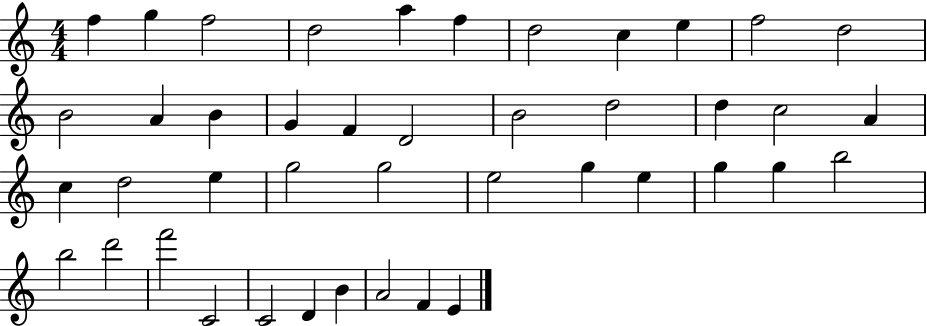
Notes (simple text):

F5/q G5/q F5/h D5/h A5/q F5/q D5/h C5/q E5/q F5/h D5/h B4/h A4/q B4/q G4/q F4/q D4/h B4/h D5/h D5/q C5/h A4/q C5/q D5/h E5/q G5/h G5/h E5/h G5/q E5/q G5/q G5/q B5/h B5/h D6/h F6/h C4/h C4/h D4/q B4/q A4/h F4/q E4/q